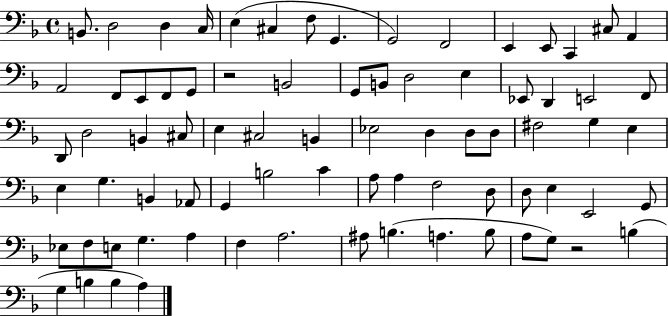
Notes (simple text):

B2/e. D3/h D3/q C3/s E3/q C#3/q F3/e G2/q. G2/h F2/h E2/q E2/e C2/q C#3/e A2/q A2/h F2/e E2/e F2/e G2/e R/h B2/h G2/e B2/e D3/h E3/q Eb2/e D2/q E2/h F2/e D2/e D3/h B2/q C#3/e E3/q C#3/h B2/q Eb3/h D3/q D3/e D3/e F#3/h G3/q E3/q E3/q G3/q. B2/q Ab2/e G2/q B3/h C4/q A3/e A3/q F3/h D3/e D3/e E3/q E2/h G2/e Eb3/e F3/e E3/e G3/q. A3/q F3/q A3/h. A#3/e B3/q. A3/q. B3/e A3/e G3/e R/h B3/q G3/q B3/q B3/q A3/q